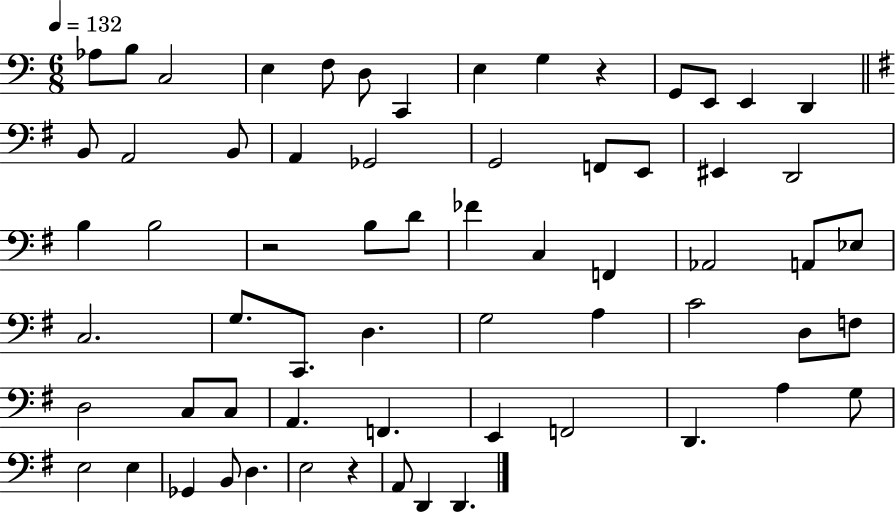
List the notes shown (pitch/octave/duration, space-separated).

Ab3/e B3/e C3/h E3/q F3/e D3/e C2/q E3/q G3/q R/q G2/e E2/e E2/q D2/q B2/e A2/h B2/e A2/q Gb2/h G2/h F2/e E2/e E#2/q D2/h B3/q B3/h R/h B3/e D4/e Fb4/q C3/q F2/q Ab2/h A2/e Eb3/e C3/h. G3/e. C2/e. D3/q. G3/h A3/q C4/h D3/e F3/e D3/h C3/e C3/e A2/q. F2/q. E2/q F2/h D2/q. A3/q G3/e E3/h E3/q Gb2/q B2/e D3/q. E3/h R/q A2/e D2/q D2/q.